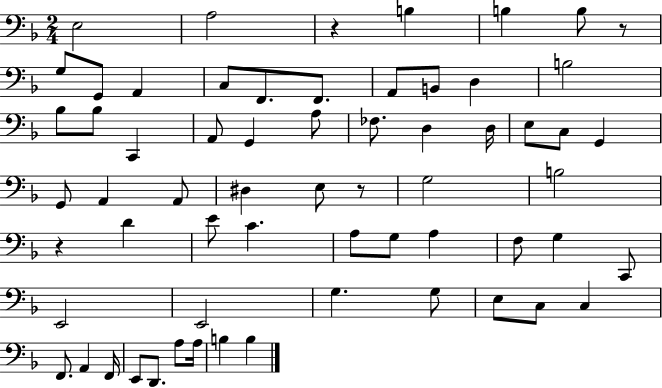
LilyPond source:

{
  \clef bass
  \numericTimeSignature
  \time 2/4
  \key f \major
  e2 | a2 | r4 b4 | b4 b8 r8 | \break g8 g,8 a,4 | c8 f,8. f,8. | a,8 b,8 d4 | b2 | \break bes8 bes8 c,4 | a,8 g,4 a8 | fes8. d4 d16 | e8 c8 g,4 | \break g,8 a,4 a,8 | dis4 e8 r8 | g2 | b2 | \break r4 d'4 | e'8 c'4. | a8 g8 a4 | f8 g4 c,8 | \break e,2 | e,2 | g4. g8 | e8 c8 c4 | \break f,8. a,4 f,16 | e,8 d,8. a8 a16 | b4 b4 | \bar "|."
}